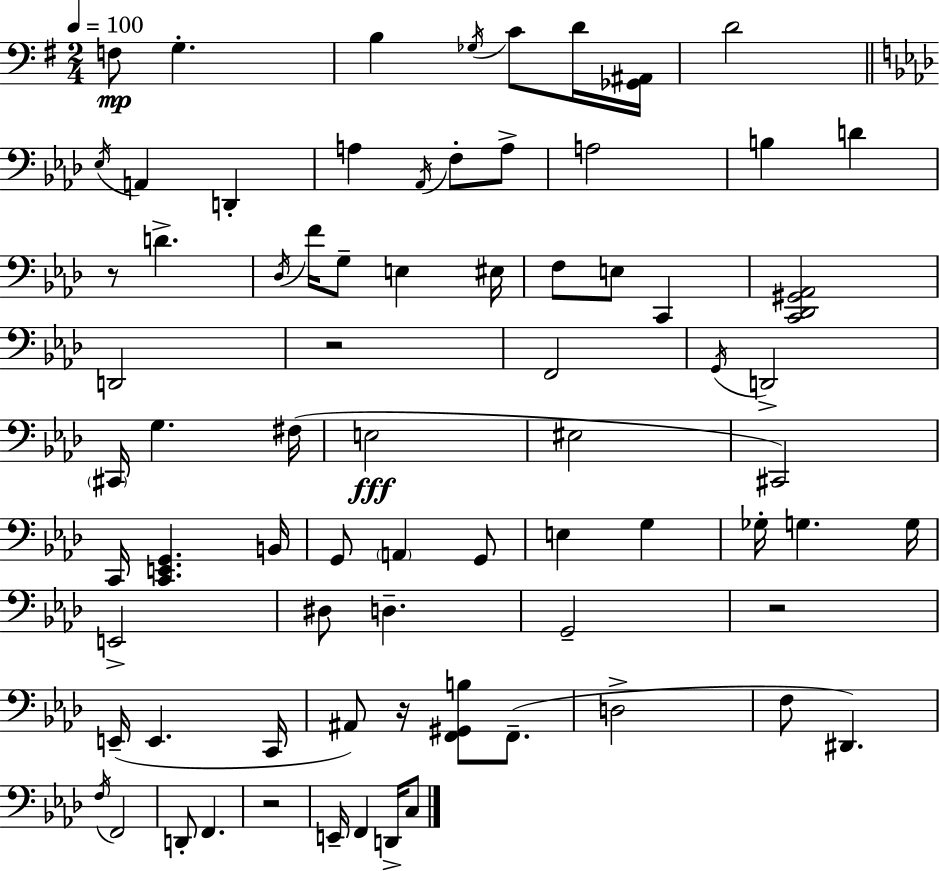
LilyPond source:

{
  \clef bass
  \numericTimeSignature
  \time 2/4
  \key g \major
  \tempo 4 = 100
  f8\mp g4.-. | b4 \acciaccatura { ges16 } c'8 d'16 <ges, ais,>16 | d'2 | \bar "||" \break \key f \minor \acciaccatura { ees16 } a,4 d,4-. | a4 \acciaccatura { aes,16 } f8-. a8-> | a2 | b4 d'4 | \break r8 d'4.-> | \acciaccatura { des16 } f'16 g8-- e4 eis16 | f8 e8 c,4 | <c, des, gis, aes,>2 | \break d,2 | r2 | f,2 | \acciaccatura { g,16 } d,2-> | \break \parenthesize cis,16 g4. fis16( | e2\fff | eis2 | cis,2) | \break c,16 <c, e, g,>4. b,16 | g,8 \parenthesize a,4 g,8 | e4 g4 | ges16-. g4. g16 | \break e,2-> | dis8 d4.-- | g,2-- | r2 | \break e,16--( e,4. c,16 | ais,8) r16 <f, gis, b>8 f,8.--( | d2-> | f8 dis,4.) | \break \acciaccatura { f16 } f,2 | d,8-. f,4. | r2 | e,16-- f,4 d,16-> c8 | \break \bar "|."
}